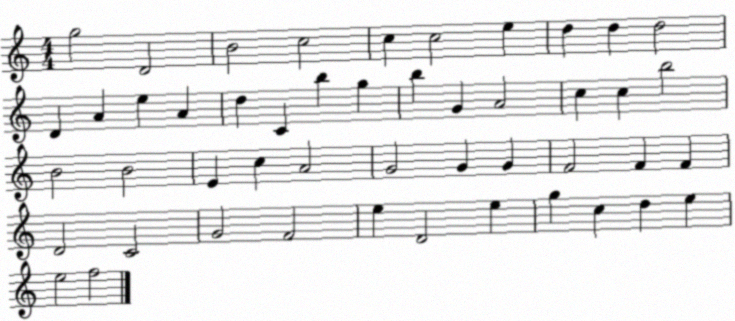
X:1
T:
M:4/4
L:1/8
K:C
g4 D4 | B4 c4 | c2 c4 e2 | d2 d2 d4 |
D2 A2 e2 A2 | d2 C2 b2 g2 | b2 G2 A4 | c2 c2 b4 |
B4 B4 | E2 c2 A4 | G4 G2 G2 | F4 F2 F2 |
D4 C4 | G4 F4 | e2 D4 e2 | g2 c2 d2 e2 |
e4 f4 |]